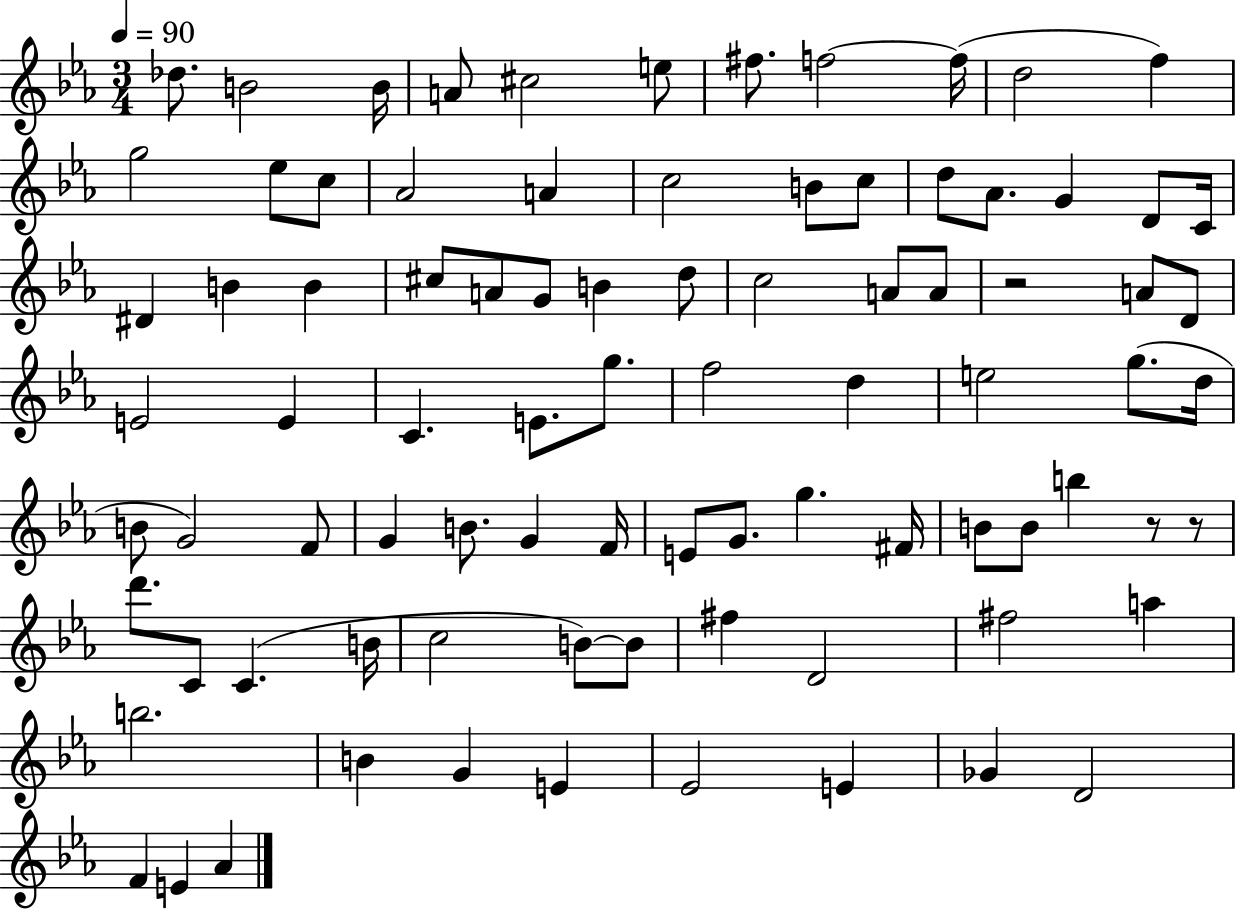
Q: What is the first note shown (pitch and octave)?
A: Db5